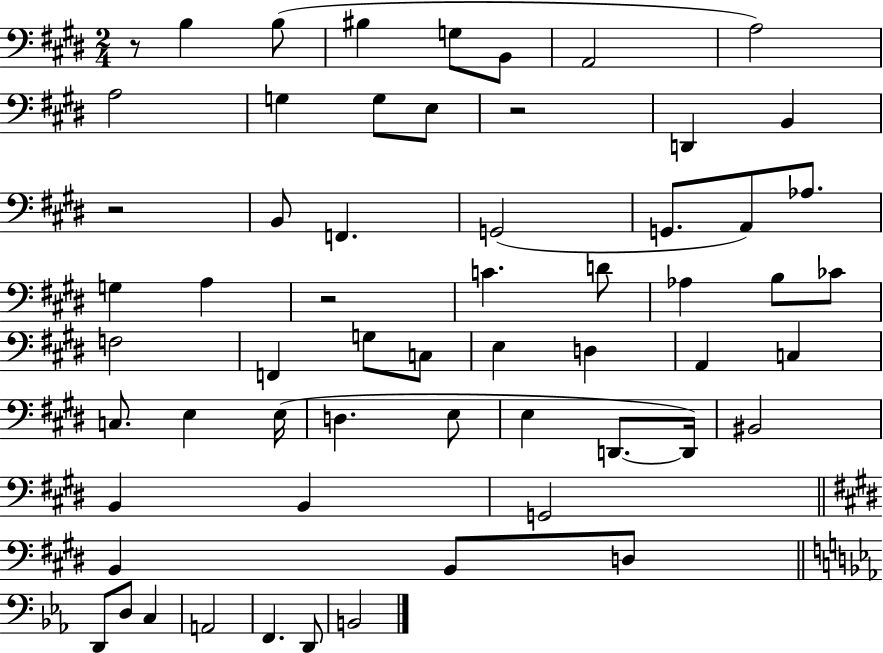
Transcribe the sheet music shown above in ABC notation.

X:1
T:
M:2/4
L:1/8
K:E clef=bass
z B,2 (B, | ^B,2 =G, =B,, | A,,4 | A,4) |
A,4 | =G,2 =G, E, | z4 | =D,,2 B,,2 |
z4 | B,, =F,,3 | (=G,,4 | =G,,3/2 A,,) _A,3/2 |
=G,2 A,2 | z4 | =C3 =D | _A,2 B, _C |
=F,4 | =F,,2 =G, =C, | E,2 =D,2 | A,,2 =C,2 |
=C,3/2 E,2 (E,/2 | =D,3 E, | E,2 =D,,3/2- =D,,/2) | ^B,,4 |
B,,2 B,,2 | =G,,4 ||
K:E clef=bass
B,,2 B,, =D, ||
K:Eb clef=bass
D,, D, C,2 | =A,,4 | F,,3 D,, | =B,,4 |]